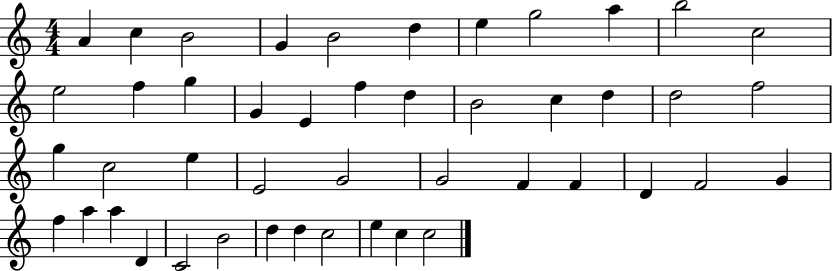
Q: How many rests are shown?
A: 0